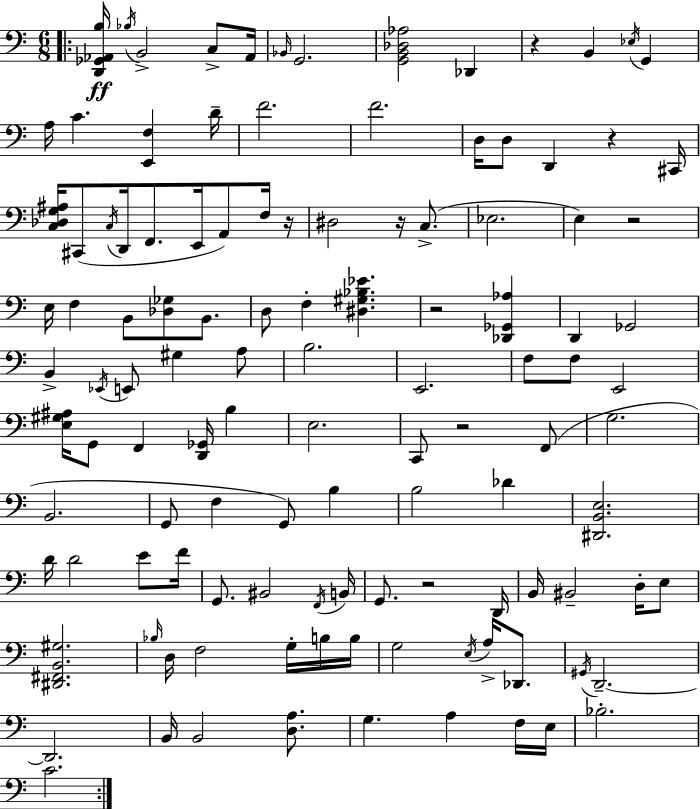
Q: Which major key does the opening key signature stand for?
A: C major